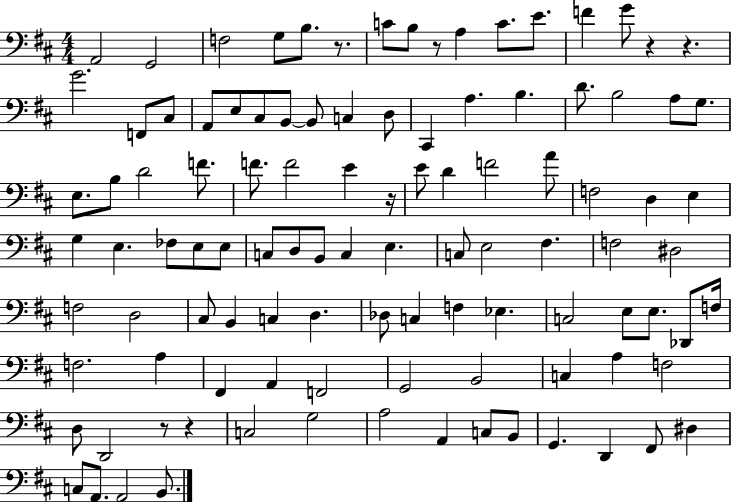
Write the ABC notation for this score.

X:1
T:
M:4/4
L:1/8
K:D clef=bass
A,,4 G,,4 | =F,4 G, B,3/2 z3/2 | =C B, z A,2 =C3/2 E3/2 | =F2 G z2 z3 |
G6 =F,, C, | A,, E, C, B,,- B,, =C,2 D, | C,,2 A,3 B,3 | D3/2 B,4 A, G,3/2 |
E,3/2 B, D4 =F3/2 | =F3/2 =F4 E2 z/2 | E D2 =F4 A | =F,4 D,2 E,2 |
G,2 E,3 _F, E, E, | =C, D, B,, =C,2 E,3 | =C, E,4 F,3 | =F,4 ^D,4 |
=F,4 D,4 | C, B,,2 =C,2 D,3 | _D, =C,2 =F,2 _E,3 | =C,4 E, E,3/2 _D,, =F,/2 |
=F,6 A,2 | F,,2 A,,2 =F,,4 | G,,4 B,,4 | =C,2 A,2 =F,4 |
D, D,,4 z z2 | =C,4 G,4 | A,4 A,,2 =C, B,, | G,,3 D,,2 F,, ^D,2 |
=C, A,,3/2 A,,4 B,,3/2 |]